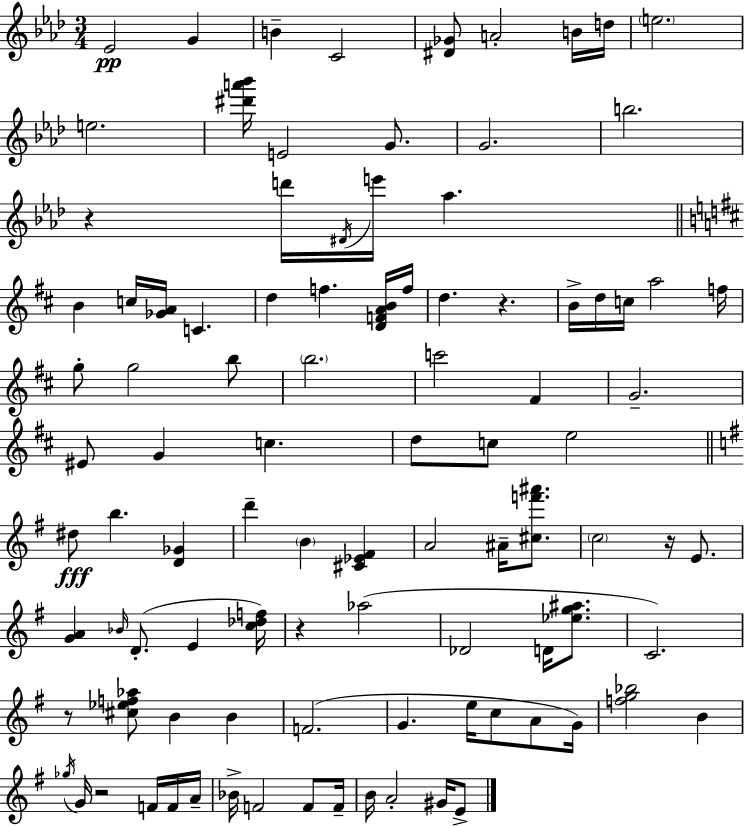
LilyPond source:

{
  \clef treble
  \numericTimeSignature
  \time 3/4
  \key aes \major
  ees'2\pp g'4 | b'4-- c'2 | <dis' ges'>8 a'2-. b'16 d''16 | \parenthesize e''2. | \break e''2. | <dis''' a''' bes'''>16 e'2 g'8. | g'2. | b''2. | \break r4 d'''16 \acciaccatura { dis'16 } e'''16 aes''4. | \bar "||" \break \key d \major b'4 c''16 <ges' a'>16 c'4. | d''4 f''4. <d' f' a' b'>16 f''16 | d''4. r4. | b'16-> d''16 c''16 a''2 f''16 | \break g''8-. g''2 b''8 | \parenthesize b''2. | c'''2 fis'4 | g'2.-- | \break eis'8 g'4 c''4. | d''8 c''8 e''2 | \bar "||" \break \key g \major dis''8\fff b''4. <d' ges'>4 | d'''4-- \parenthesize b'4 <cis' ees' fis'>4 | a'2 ais'16-- <cis'' f''' ais'''>8. | \parenthesize c''2 r16 e'8. | \break <g' a'>4 \grace { bes'16 }( d'8.-. e'4 <c'' des'' f''>16) | r4 aes''2( | des'2 d'16 <ees'' g'' ais''>8. | c'2.) | \break r8 <cis'' ees'' f'' aes''>8 b'4 b'4 | f'2.( | g'4. e''16 c''8 a'8 g'16) | <f'' g'' bes''>2 b'4 | \break \acciaccatura { ges''16 } g'16 r2 f'16 f'16 a'16-- | bes'16-> f'2 f'8 f'16-- | b'16 a'2-. gis'16 e'8-> | \bar "|."
}